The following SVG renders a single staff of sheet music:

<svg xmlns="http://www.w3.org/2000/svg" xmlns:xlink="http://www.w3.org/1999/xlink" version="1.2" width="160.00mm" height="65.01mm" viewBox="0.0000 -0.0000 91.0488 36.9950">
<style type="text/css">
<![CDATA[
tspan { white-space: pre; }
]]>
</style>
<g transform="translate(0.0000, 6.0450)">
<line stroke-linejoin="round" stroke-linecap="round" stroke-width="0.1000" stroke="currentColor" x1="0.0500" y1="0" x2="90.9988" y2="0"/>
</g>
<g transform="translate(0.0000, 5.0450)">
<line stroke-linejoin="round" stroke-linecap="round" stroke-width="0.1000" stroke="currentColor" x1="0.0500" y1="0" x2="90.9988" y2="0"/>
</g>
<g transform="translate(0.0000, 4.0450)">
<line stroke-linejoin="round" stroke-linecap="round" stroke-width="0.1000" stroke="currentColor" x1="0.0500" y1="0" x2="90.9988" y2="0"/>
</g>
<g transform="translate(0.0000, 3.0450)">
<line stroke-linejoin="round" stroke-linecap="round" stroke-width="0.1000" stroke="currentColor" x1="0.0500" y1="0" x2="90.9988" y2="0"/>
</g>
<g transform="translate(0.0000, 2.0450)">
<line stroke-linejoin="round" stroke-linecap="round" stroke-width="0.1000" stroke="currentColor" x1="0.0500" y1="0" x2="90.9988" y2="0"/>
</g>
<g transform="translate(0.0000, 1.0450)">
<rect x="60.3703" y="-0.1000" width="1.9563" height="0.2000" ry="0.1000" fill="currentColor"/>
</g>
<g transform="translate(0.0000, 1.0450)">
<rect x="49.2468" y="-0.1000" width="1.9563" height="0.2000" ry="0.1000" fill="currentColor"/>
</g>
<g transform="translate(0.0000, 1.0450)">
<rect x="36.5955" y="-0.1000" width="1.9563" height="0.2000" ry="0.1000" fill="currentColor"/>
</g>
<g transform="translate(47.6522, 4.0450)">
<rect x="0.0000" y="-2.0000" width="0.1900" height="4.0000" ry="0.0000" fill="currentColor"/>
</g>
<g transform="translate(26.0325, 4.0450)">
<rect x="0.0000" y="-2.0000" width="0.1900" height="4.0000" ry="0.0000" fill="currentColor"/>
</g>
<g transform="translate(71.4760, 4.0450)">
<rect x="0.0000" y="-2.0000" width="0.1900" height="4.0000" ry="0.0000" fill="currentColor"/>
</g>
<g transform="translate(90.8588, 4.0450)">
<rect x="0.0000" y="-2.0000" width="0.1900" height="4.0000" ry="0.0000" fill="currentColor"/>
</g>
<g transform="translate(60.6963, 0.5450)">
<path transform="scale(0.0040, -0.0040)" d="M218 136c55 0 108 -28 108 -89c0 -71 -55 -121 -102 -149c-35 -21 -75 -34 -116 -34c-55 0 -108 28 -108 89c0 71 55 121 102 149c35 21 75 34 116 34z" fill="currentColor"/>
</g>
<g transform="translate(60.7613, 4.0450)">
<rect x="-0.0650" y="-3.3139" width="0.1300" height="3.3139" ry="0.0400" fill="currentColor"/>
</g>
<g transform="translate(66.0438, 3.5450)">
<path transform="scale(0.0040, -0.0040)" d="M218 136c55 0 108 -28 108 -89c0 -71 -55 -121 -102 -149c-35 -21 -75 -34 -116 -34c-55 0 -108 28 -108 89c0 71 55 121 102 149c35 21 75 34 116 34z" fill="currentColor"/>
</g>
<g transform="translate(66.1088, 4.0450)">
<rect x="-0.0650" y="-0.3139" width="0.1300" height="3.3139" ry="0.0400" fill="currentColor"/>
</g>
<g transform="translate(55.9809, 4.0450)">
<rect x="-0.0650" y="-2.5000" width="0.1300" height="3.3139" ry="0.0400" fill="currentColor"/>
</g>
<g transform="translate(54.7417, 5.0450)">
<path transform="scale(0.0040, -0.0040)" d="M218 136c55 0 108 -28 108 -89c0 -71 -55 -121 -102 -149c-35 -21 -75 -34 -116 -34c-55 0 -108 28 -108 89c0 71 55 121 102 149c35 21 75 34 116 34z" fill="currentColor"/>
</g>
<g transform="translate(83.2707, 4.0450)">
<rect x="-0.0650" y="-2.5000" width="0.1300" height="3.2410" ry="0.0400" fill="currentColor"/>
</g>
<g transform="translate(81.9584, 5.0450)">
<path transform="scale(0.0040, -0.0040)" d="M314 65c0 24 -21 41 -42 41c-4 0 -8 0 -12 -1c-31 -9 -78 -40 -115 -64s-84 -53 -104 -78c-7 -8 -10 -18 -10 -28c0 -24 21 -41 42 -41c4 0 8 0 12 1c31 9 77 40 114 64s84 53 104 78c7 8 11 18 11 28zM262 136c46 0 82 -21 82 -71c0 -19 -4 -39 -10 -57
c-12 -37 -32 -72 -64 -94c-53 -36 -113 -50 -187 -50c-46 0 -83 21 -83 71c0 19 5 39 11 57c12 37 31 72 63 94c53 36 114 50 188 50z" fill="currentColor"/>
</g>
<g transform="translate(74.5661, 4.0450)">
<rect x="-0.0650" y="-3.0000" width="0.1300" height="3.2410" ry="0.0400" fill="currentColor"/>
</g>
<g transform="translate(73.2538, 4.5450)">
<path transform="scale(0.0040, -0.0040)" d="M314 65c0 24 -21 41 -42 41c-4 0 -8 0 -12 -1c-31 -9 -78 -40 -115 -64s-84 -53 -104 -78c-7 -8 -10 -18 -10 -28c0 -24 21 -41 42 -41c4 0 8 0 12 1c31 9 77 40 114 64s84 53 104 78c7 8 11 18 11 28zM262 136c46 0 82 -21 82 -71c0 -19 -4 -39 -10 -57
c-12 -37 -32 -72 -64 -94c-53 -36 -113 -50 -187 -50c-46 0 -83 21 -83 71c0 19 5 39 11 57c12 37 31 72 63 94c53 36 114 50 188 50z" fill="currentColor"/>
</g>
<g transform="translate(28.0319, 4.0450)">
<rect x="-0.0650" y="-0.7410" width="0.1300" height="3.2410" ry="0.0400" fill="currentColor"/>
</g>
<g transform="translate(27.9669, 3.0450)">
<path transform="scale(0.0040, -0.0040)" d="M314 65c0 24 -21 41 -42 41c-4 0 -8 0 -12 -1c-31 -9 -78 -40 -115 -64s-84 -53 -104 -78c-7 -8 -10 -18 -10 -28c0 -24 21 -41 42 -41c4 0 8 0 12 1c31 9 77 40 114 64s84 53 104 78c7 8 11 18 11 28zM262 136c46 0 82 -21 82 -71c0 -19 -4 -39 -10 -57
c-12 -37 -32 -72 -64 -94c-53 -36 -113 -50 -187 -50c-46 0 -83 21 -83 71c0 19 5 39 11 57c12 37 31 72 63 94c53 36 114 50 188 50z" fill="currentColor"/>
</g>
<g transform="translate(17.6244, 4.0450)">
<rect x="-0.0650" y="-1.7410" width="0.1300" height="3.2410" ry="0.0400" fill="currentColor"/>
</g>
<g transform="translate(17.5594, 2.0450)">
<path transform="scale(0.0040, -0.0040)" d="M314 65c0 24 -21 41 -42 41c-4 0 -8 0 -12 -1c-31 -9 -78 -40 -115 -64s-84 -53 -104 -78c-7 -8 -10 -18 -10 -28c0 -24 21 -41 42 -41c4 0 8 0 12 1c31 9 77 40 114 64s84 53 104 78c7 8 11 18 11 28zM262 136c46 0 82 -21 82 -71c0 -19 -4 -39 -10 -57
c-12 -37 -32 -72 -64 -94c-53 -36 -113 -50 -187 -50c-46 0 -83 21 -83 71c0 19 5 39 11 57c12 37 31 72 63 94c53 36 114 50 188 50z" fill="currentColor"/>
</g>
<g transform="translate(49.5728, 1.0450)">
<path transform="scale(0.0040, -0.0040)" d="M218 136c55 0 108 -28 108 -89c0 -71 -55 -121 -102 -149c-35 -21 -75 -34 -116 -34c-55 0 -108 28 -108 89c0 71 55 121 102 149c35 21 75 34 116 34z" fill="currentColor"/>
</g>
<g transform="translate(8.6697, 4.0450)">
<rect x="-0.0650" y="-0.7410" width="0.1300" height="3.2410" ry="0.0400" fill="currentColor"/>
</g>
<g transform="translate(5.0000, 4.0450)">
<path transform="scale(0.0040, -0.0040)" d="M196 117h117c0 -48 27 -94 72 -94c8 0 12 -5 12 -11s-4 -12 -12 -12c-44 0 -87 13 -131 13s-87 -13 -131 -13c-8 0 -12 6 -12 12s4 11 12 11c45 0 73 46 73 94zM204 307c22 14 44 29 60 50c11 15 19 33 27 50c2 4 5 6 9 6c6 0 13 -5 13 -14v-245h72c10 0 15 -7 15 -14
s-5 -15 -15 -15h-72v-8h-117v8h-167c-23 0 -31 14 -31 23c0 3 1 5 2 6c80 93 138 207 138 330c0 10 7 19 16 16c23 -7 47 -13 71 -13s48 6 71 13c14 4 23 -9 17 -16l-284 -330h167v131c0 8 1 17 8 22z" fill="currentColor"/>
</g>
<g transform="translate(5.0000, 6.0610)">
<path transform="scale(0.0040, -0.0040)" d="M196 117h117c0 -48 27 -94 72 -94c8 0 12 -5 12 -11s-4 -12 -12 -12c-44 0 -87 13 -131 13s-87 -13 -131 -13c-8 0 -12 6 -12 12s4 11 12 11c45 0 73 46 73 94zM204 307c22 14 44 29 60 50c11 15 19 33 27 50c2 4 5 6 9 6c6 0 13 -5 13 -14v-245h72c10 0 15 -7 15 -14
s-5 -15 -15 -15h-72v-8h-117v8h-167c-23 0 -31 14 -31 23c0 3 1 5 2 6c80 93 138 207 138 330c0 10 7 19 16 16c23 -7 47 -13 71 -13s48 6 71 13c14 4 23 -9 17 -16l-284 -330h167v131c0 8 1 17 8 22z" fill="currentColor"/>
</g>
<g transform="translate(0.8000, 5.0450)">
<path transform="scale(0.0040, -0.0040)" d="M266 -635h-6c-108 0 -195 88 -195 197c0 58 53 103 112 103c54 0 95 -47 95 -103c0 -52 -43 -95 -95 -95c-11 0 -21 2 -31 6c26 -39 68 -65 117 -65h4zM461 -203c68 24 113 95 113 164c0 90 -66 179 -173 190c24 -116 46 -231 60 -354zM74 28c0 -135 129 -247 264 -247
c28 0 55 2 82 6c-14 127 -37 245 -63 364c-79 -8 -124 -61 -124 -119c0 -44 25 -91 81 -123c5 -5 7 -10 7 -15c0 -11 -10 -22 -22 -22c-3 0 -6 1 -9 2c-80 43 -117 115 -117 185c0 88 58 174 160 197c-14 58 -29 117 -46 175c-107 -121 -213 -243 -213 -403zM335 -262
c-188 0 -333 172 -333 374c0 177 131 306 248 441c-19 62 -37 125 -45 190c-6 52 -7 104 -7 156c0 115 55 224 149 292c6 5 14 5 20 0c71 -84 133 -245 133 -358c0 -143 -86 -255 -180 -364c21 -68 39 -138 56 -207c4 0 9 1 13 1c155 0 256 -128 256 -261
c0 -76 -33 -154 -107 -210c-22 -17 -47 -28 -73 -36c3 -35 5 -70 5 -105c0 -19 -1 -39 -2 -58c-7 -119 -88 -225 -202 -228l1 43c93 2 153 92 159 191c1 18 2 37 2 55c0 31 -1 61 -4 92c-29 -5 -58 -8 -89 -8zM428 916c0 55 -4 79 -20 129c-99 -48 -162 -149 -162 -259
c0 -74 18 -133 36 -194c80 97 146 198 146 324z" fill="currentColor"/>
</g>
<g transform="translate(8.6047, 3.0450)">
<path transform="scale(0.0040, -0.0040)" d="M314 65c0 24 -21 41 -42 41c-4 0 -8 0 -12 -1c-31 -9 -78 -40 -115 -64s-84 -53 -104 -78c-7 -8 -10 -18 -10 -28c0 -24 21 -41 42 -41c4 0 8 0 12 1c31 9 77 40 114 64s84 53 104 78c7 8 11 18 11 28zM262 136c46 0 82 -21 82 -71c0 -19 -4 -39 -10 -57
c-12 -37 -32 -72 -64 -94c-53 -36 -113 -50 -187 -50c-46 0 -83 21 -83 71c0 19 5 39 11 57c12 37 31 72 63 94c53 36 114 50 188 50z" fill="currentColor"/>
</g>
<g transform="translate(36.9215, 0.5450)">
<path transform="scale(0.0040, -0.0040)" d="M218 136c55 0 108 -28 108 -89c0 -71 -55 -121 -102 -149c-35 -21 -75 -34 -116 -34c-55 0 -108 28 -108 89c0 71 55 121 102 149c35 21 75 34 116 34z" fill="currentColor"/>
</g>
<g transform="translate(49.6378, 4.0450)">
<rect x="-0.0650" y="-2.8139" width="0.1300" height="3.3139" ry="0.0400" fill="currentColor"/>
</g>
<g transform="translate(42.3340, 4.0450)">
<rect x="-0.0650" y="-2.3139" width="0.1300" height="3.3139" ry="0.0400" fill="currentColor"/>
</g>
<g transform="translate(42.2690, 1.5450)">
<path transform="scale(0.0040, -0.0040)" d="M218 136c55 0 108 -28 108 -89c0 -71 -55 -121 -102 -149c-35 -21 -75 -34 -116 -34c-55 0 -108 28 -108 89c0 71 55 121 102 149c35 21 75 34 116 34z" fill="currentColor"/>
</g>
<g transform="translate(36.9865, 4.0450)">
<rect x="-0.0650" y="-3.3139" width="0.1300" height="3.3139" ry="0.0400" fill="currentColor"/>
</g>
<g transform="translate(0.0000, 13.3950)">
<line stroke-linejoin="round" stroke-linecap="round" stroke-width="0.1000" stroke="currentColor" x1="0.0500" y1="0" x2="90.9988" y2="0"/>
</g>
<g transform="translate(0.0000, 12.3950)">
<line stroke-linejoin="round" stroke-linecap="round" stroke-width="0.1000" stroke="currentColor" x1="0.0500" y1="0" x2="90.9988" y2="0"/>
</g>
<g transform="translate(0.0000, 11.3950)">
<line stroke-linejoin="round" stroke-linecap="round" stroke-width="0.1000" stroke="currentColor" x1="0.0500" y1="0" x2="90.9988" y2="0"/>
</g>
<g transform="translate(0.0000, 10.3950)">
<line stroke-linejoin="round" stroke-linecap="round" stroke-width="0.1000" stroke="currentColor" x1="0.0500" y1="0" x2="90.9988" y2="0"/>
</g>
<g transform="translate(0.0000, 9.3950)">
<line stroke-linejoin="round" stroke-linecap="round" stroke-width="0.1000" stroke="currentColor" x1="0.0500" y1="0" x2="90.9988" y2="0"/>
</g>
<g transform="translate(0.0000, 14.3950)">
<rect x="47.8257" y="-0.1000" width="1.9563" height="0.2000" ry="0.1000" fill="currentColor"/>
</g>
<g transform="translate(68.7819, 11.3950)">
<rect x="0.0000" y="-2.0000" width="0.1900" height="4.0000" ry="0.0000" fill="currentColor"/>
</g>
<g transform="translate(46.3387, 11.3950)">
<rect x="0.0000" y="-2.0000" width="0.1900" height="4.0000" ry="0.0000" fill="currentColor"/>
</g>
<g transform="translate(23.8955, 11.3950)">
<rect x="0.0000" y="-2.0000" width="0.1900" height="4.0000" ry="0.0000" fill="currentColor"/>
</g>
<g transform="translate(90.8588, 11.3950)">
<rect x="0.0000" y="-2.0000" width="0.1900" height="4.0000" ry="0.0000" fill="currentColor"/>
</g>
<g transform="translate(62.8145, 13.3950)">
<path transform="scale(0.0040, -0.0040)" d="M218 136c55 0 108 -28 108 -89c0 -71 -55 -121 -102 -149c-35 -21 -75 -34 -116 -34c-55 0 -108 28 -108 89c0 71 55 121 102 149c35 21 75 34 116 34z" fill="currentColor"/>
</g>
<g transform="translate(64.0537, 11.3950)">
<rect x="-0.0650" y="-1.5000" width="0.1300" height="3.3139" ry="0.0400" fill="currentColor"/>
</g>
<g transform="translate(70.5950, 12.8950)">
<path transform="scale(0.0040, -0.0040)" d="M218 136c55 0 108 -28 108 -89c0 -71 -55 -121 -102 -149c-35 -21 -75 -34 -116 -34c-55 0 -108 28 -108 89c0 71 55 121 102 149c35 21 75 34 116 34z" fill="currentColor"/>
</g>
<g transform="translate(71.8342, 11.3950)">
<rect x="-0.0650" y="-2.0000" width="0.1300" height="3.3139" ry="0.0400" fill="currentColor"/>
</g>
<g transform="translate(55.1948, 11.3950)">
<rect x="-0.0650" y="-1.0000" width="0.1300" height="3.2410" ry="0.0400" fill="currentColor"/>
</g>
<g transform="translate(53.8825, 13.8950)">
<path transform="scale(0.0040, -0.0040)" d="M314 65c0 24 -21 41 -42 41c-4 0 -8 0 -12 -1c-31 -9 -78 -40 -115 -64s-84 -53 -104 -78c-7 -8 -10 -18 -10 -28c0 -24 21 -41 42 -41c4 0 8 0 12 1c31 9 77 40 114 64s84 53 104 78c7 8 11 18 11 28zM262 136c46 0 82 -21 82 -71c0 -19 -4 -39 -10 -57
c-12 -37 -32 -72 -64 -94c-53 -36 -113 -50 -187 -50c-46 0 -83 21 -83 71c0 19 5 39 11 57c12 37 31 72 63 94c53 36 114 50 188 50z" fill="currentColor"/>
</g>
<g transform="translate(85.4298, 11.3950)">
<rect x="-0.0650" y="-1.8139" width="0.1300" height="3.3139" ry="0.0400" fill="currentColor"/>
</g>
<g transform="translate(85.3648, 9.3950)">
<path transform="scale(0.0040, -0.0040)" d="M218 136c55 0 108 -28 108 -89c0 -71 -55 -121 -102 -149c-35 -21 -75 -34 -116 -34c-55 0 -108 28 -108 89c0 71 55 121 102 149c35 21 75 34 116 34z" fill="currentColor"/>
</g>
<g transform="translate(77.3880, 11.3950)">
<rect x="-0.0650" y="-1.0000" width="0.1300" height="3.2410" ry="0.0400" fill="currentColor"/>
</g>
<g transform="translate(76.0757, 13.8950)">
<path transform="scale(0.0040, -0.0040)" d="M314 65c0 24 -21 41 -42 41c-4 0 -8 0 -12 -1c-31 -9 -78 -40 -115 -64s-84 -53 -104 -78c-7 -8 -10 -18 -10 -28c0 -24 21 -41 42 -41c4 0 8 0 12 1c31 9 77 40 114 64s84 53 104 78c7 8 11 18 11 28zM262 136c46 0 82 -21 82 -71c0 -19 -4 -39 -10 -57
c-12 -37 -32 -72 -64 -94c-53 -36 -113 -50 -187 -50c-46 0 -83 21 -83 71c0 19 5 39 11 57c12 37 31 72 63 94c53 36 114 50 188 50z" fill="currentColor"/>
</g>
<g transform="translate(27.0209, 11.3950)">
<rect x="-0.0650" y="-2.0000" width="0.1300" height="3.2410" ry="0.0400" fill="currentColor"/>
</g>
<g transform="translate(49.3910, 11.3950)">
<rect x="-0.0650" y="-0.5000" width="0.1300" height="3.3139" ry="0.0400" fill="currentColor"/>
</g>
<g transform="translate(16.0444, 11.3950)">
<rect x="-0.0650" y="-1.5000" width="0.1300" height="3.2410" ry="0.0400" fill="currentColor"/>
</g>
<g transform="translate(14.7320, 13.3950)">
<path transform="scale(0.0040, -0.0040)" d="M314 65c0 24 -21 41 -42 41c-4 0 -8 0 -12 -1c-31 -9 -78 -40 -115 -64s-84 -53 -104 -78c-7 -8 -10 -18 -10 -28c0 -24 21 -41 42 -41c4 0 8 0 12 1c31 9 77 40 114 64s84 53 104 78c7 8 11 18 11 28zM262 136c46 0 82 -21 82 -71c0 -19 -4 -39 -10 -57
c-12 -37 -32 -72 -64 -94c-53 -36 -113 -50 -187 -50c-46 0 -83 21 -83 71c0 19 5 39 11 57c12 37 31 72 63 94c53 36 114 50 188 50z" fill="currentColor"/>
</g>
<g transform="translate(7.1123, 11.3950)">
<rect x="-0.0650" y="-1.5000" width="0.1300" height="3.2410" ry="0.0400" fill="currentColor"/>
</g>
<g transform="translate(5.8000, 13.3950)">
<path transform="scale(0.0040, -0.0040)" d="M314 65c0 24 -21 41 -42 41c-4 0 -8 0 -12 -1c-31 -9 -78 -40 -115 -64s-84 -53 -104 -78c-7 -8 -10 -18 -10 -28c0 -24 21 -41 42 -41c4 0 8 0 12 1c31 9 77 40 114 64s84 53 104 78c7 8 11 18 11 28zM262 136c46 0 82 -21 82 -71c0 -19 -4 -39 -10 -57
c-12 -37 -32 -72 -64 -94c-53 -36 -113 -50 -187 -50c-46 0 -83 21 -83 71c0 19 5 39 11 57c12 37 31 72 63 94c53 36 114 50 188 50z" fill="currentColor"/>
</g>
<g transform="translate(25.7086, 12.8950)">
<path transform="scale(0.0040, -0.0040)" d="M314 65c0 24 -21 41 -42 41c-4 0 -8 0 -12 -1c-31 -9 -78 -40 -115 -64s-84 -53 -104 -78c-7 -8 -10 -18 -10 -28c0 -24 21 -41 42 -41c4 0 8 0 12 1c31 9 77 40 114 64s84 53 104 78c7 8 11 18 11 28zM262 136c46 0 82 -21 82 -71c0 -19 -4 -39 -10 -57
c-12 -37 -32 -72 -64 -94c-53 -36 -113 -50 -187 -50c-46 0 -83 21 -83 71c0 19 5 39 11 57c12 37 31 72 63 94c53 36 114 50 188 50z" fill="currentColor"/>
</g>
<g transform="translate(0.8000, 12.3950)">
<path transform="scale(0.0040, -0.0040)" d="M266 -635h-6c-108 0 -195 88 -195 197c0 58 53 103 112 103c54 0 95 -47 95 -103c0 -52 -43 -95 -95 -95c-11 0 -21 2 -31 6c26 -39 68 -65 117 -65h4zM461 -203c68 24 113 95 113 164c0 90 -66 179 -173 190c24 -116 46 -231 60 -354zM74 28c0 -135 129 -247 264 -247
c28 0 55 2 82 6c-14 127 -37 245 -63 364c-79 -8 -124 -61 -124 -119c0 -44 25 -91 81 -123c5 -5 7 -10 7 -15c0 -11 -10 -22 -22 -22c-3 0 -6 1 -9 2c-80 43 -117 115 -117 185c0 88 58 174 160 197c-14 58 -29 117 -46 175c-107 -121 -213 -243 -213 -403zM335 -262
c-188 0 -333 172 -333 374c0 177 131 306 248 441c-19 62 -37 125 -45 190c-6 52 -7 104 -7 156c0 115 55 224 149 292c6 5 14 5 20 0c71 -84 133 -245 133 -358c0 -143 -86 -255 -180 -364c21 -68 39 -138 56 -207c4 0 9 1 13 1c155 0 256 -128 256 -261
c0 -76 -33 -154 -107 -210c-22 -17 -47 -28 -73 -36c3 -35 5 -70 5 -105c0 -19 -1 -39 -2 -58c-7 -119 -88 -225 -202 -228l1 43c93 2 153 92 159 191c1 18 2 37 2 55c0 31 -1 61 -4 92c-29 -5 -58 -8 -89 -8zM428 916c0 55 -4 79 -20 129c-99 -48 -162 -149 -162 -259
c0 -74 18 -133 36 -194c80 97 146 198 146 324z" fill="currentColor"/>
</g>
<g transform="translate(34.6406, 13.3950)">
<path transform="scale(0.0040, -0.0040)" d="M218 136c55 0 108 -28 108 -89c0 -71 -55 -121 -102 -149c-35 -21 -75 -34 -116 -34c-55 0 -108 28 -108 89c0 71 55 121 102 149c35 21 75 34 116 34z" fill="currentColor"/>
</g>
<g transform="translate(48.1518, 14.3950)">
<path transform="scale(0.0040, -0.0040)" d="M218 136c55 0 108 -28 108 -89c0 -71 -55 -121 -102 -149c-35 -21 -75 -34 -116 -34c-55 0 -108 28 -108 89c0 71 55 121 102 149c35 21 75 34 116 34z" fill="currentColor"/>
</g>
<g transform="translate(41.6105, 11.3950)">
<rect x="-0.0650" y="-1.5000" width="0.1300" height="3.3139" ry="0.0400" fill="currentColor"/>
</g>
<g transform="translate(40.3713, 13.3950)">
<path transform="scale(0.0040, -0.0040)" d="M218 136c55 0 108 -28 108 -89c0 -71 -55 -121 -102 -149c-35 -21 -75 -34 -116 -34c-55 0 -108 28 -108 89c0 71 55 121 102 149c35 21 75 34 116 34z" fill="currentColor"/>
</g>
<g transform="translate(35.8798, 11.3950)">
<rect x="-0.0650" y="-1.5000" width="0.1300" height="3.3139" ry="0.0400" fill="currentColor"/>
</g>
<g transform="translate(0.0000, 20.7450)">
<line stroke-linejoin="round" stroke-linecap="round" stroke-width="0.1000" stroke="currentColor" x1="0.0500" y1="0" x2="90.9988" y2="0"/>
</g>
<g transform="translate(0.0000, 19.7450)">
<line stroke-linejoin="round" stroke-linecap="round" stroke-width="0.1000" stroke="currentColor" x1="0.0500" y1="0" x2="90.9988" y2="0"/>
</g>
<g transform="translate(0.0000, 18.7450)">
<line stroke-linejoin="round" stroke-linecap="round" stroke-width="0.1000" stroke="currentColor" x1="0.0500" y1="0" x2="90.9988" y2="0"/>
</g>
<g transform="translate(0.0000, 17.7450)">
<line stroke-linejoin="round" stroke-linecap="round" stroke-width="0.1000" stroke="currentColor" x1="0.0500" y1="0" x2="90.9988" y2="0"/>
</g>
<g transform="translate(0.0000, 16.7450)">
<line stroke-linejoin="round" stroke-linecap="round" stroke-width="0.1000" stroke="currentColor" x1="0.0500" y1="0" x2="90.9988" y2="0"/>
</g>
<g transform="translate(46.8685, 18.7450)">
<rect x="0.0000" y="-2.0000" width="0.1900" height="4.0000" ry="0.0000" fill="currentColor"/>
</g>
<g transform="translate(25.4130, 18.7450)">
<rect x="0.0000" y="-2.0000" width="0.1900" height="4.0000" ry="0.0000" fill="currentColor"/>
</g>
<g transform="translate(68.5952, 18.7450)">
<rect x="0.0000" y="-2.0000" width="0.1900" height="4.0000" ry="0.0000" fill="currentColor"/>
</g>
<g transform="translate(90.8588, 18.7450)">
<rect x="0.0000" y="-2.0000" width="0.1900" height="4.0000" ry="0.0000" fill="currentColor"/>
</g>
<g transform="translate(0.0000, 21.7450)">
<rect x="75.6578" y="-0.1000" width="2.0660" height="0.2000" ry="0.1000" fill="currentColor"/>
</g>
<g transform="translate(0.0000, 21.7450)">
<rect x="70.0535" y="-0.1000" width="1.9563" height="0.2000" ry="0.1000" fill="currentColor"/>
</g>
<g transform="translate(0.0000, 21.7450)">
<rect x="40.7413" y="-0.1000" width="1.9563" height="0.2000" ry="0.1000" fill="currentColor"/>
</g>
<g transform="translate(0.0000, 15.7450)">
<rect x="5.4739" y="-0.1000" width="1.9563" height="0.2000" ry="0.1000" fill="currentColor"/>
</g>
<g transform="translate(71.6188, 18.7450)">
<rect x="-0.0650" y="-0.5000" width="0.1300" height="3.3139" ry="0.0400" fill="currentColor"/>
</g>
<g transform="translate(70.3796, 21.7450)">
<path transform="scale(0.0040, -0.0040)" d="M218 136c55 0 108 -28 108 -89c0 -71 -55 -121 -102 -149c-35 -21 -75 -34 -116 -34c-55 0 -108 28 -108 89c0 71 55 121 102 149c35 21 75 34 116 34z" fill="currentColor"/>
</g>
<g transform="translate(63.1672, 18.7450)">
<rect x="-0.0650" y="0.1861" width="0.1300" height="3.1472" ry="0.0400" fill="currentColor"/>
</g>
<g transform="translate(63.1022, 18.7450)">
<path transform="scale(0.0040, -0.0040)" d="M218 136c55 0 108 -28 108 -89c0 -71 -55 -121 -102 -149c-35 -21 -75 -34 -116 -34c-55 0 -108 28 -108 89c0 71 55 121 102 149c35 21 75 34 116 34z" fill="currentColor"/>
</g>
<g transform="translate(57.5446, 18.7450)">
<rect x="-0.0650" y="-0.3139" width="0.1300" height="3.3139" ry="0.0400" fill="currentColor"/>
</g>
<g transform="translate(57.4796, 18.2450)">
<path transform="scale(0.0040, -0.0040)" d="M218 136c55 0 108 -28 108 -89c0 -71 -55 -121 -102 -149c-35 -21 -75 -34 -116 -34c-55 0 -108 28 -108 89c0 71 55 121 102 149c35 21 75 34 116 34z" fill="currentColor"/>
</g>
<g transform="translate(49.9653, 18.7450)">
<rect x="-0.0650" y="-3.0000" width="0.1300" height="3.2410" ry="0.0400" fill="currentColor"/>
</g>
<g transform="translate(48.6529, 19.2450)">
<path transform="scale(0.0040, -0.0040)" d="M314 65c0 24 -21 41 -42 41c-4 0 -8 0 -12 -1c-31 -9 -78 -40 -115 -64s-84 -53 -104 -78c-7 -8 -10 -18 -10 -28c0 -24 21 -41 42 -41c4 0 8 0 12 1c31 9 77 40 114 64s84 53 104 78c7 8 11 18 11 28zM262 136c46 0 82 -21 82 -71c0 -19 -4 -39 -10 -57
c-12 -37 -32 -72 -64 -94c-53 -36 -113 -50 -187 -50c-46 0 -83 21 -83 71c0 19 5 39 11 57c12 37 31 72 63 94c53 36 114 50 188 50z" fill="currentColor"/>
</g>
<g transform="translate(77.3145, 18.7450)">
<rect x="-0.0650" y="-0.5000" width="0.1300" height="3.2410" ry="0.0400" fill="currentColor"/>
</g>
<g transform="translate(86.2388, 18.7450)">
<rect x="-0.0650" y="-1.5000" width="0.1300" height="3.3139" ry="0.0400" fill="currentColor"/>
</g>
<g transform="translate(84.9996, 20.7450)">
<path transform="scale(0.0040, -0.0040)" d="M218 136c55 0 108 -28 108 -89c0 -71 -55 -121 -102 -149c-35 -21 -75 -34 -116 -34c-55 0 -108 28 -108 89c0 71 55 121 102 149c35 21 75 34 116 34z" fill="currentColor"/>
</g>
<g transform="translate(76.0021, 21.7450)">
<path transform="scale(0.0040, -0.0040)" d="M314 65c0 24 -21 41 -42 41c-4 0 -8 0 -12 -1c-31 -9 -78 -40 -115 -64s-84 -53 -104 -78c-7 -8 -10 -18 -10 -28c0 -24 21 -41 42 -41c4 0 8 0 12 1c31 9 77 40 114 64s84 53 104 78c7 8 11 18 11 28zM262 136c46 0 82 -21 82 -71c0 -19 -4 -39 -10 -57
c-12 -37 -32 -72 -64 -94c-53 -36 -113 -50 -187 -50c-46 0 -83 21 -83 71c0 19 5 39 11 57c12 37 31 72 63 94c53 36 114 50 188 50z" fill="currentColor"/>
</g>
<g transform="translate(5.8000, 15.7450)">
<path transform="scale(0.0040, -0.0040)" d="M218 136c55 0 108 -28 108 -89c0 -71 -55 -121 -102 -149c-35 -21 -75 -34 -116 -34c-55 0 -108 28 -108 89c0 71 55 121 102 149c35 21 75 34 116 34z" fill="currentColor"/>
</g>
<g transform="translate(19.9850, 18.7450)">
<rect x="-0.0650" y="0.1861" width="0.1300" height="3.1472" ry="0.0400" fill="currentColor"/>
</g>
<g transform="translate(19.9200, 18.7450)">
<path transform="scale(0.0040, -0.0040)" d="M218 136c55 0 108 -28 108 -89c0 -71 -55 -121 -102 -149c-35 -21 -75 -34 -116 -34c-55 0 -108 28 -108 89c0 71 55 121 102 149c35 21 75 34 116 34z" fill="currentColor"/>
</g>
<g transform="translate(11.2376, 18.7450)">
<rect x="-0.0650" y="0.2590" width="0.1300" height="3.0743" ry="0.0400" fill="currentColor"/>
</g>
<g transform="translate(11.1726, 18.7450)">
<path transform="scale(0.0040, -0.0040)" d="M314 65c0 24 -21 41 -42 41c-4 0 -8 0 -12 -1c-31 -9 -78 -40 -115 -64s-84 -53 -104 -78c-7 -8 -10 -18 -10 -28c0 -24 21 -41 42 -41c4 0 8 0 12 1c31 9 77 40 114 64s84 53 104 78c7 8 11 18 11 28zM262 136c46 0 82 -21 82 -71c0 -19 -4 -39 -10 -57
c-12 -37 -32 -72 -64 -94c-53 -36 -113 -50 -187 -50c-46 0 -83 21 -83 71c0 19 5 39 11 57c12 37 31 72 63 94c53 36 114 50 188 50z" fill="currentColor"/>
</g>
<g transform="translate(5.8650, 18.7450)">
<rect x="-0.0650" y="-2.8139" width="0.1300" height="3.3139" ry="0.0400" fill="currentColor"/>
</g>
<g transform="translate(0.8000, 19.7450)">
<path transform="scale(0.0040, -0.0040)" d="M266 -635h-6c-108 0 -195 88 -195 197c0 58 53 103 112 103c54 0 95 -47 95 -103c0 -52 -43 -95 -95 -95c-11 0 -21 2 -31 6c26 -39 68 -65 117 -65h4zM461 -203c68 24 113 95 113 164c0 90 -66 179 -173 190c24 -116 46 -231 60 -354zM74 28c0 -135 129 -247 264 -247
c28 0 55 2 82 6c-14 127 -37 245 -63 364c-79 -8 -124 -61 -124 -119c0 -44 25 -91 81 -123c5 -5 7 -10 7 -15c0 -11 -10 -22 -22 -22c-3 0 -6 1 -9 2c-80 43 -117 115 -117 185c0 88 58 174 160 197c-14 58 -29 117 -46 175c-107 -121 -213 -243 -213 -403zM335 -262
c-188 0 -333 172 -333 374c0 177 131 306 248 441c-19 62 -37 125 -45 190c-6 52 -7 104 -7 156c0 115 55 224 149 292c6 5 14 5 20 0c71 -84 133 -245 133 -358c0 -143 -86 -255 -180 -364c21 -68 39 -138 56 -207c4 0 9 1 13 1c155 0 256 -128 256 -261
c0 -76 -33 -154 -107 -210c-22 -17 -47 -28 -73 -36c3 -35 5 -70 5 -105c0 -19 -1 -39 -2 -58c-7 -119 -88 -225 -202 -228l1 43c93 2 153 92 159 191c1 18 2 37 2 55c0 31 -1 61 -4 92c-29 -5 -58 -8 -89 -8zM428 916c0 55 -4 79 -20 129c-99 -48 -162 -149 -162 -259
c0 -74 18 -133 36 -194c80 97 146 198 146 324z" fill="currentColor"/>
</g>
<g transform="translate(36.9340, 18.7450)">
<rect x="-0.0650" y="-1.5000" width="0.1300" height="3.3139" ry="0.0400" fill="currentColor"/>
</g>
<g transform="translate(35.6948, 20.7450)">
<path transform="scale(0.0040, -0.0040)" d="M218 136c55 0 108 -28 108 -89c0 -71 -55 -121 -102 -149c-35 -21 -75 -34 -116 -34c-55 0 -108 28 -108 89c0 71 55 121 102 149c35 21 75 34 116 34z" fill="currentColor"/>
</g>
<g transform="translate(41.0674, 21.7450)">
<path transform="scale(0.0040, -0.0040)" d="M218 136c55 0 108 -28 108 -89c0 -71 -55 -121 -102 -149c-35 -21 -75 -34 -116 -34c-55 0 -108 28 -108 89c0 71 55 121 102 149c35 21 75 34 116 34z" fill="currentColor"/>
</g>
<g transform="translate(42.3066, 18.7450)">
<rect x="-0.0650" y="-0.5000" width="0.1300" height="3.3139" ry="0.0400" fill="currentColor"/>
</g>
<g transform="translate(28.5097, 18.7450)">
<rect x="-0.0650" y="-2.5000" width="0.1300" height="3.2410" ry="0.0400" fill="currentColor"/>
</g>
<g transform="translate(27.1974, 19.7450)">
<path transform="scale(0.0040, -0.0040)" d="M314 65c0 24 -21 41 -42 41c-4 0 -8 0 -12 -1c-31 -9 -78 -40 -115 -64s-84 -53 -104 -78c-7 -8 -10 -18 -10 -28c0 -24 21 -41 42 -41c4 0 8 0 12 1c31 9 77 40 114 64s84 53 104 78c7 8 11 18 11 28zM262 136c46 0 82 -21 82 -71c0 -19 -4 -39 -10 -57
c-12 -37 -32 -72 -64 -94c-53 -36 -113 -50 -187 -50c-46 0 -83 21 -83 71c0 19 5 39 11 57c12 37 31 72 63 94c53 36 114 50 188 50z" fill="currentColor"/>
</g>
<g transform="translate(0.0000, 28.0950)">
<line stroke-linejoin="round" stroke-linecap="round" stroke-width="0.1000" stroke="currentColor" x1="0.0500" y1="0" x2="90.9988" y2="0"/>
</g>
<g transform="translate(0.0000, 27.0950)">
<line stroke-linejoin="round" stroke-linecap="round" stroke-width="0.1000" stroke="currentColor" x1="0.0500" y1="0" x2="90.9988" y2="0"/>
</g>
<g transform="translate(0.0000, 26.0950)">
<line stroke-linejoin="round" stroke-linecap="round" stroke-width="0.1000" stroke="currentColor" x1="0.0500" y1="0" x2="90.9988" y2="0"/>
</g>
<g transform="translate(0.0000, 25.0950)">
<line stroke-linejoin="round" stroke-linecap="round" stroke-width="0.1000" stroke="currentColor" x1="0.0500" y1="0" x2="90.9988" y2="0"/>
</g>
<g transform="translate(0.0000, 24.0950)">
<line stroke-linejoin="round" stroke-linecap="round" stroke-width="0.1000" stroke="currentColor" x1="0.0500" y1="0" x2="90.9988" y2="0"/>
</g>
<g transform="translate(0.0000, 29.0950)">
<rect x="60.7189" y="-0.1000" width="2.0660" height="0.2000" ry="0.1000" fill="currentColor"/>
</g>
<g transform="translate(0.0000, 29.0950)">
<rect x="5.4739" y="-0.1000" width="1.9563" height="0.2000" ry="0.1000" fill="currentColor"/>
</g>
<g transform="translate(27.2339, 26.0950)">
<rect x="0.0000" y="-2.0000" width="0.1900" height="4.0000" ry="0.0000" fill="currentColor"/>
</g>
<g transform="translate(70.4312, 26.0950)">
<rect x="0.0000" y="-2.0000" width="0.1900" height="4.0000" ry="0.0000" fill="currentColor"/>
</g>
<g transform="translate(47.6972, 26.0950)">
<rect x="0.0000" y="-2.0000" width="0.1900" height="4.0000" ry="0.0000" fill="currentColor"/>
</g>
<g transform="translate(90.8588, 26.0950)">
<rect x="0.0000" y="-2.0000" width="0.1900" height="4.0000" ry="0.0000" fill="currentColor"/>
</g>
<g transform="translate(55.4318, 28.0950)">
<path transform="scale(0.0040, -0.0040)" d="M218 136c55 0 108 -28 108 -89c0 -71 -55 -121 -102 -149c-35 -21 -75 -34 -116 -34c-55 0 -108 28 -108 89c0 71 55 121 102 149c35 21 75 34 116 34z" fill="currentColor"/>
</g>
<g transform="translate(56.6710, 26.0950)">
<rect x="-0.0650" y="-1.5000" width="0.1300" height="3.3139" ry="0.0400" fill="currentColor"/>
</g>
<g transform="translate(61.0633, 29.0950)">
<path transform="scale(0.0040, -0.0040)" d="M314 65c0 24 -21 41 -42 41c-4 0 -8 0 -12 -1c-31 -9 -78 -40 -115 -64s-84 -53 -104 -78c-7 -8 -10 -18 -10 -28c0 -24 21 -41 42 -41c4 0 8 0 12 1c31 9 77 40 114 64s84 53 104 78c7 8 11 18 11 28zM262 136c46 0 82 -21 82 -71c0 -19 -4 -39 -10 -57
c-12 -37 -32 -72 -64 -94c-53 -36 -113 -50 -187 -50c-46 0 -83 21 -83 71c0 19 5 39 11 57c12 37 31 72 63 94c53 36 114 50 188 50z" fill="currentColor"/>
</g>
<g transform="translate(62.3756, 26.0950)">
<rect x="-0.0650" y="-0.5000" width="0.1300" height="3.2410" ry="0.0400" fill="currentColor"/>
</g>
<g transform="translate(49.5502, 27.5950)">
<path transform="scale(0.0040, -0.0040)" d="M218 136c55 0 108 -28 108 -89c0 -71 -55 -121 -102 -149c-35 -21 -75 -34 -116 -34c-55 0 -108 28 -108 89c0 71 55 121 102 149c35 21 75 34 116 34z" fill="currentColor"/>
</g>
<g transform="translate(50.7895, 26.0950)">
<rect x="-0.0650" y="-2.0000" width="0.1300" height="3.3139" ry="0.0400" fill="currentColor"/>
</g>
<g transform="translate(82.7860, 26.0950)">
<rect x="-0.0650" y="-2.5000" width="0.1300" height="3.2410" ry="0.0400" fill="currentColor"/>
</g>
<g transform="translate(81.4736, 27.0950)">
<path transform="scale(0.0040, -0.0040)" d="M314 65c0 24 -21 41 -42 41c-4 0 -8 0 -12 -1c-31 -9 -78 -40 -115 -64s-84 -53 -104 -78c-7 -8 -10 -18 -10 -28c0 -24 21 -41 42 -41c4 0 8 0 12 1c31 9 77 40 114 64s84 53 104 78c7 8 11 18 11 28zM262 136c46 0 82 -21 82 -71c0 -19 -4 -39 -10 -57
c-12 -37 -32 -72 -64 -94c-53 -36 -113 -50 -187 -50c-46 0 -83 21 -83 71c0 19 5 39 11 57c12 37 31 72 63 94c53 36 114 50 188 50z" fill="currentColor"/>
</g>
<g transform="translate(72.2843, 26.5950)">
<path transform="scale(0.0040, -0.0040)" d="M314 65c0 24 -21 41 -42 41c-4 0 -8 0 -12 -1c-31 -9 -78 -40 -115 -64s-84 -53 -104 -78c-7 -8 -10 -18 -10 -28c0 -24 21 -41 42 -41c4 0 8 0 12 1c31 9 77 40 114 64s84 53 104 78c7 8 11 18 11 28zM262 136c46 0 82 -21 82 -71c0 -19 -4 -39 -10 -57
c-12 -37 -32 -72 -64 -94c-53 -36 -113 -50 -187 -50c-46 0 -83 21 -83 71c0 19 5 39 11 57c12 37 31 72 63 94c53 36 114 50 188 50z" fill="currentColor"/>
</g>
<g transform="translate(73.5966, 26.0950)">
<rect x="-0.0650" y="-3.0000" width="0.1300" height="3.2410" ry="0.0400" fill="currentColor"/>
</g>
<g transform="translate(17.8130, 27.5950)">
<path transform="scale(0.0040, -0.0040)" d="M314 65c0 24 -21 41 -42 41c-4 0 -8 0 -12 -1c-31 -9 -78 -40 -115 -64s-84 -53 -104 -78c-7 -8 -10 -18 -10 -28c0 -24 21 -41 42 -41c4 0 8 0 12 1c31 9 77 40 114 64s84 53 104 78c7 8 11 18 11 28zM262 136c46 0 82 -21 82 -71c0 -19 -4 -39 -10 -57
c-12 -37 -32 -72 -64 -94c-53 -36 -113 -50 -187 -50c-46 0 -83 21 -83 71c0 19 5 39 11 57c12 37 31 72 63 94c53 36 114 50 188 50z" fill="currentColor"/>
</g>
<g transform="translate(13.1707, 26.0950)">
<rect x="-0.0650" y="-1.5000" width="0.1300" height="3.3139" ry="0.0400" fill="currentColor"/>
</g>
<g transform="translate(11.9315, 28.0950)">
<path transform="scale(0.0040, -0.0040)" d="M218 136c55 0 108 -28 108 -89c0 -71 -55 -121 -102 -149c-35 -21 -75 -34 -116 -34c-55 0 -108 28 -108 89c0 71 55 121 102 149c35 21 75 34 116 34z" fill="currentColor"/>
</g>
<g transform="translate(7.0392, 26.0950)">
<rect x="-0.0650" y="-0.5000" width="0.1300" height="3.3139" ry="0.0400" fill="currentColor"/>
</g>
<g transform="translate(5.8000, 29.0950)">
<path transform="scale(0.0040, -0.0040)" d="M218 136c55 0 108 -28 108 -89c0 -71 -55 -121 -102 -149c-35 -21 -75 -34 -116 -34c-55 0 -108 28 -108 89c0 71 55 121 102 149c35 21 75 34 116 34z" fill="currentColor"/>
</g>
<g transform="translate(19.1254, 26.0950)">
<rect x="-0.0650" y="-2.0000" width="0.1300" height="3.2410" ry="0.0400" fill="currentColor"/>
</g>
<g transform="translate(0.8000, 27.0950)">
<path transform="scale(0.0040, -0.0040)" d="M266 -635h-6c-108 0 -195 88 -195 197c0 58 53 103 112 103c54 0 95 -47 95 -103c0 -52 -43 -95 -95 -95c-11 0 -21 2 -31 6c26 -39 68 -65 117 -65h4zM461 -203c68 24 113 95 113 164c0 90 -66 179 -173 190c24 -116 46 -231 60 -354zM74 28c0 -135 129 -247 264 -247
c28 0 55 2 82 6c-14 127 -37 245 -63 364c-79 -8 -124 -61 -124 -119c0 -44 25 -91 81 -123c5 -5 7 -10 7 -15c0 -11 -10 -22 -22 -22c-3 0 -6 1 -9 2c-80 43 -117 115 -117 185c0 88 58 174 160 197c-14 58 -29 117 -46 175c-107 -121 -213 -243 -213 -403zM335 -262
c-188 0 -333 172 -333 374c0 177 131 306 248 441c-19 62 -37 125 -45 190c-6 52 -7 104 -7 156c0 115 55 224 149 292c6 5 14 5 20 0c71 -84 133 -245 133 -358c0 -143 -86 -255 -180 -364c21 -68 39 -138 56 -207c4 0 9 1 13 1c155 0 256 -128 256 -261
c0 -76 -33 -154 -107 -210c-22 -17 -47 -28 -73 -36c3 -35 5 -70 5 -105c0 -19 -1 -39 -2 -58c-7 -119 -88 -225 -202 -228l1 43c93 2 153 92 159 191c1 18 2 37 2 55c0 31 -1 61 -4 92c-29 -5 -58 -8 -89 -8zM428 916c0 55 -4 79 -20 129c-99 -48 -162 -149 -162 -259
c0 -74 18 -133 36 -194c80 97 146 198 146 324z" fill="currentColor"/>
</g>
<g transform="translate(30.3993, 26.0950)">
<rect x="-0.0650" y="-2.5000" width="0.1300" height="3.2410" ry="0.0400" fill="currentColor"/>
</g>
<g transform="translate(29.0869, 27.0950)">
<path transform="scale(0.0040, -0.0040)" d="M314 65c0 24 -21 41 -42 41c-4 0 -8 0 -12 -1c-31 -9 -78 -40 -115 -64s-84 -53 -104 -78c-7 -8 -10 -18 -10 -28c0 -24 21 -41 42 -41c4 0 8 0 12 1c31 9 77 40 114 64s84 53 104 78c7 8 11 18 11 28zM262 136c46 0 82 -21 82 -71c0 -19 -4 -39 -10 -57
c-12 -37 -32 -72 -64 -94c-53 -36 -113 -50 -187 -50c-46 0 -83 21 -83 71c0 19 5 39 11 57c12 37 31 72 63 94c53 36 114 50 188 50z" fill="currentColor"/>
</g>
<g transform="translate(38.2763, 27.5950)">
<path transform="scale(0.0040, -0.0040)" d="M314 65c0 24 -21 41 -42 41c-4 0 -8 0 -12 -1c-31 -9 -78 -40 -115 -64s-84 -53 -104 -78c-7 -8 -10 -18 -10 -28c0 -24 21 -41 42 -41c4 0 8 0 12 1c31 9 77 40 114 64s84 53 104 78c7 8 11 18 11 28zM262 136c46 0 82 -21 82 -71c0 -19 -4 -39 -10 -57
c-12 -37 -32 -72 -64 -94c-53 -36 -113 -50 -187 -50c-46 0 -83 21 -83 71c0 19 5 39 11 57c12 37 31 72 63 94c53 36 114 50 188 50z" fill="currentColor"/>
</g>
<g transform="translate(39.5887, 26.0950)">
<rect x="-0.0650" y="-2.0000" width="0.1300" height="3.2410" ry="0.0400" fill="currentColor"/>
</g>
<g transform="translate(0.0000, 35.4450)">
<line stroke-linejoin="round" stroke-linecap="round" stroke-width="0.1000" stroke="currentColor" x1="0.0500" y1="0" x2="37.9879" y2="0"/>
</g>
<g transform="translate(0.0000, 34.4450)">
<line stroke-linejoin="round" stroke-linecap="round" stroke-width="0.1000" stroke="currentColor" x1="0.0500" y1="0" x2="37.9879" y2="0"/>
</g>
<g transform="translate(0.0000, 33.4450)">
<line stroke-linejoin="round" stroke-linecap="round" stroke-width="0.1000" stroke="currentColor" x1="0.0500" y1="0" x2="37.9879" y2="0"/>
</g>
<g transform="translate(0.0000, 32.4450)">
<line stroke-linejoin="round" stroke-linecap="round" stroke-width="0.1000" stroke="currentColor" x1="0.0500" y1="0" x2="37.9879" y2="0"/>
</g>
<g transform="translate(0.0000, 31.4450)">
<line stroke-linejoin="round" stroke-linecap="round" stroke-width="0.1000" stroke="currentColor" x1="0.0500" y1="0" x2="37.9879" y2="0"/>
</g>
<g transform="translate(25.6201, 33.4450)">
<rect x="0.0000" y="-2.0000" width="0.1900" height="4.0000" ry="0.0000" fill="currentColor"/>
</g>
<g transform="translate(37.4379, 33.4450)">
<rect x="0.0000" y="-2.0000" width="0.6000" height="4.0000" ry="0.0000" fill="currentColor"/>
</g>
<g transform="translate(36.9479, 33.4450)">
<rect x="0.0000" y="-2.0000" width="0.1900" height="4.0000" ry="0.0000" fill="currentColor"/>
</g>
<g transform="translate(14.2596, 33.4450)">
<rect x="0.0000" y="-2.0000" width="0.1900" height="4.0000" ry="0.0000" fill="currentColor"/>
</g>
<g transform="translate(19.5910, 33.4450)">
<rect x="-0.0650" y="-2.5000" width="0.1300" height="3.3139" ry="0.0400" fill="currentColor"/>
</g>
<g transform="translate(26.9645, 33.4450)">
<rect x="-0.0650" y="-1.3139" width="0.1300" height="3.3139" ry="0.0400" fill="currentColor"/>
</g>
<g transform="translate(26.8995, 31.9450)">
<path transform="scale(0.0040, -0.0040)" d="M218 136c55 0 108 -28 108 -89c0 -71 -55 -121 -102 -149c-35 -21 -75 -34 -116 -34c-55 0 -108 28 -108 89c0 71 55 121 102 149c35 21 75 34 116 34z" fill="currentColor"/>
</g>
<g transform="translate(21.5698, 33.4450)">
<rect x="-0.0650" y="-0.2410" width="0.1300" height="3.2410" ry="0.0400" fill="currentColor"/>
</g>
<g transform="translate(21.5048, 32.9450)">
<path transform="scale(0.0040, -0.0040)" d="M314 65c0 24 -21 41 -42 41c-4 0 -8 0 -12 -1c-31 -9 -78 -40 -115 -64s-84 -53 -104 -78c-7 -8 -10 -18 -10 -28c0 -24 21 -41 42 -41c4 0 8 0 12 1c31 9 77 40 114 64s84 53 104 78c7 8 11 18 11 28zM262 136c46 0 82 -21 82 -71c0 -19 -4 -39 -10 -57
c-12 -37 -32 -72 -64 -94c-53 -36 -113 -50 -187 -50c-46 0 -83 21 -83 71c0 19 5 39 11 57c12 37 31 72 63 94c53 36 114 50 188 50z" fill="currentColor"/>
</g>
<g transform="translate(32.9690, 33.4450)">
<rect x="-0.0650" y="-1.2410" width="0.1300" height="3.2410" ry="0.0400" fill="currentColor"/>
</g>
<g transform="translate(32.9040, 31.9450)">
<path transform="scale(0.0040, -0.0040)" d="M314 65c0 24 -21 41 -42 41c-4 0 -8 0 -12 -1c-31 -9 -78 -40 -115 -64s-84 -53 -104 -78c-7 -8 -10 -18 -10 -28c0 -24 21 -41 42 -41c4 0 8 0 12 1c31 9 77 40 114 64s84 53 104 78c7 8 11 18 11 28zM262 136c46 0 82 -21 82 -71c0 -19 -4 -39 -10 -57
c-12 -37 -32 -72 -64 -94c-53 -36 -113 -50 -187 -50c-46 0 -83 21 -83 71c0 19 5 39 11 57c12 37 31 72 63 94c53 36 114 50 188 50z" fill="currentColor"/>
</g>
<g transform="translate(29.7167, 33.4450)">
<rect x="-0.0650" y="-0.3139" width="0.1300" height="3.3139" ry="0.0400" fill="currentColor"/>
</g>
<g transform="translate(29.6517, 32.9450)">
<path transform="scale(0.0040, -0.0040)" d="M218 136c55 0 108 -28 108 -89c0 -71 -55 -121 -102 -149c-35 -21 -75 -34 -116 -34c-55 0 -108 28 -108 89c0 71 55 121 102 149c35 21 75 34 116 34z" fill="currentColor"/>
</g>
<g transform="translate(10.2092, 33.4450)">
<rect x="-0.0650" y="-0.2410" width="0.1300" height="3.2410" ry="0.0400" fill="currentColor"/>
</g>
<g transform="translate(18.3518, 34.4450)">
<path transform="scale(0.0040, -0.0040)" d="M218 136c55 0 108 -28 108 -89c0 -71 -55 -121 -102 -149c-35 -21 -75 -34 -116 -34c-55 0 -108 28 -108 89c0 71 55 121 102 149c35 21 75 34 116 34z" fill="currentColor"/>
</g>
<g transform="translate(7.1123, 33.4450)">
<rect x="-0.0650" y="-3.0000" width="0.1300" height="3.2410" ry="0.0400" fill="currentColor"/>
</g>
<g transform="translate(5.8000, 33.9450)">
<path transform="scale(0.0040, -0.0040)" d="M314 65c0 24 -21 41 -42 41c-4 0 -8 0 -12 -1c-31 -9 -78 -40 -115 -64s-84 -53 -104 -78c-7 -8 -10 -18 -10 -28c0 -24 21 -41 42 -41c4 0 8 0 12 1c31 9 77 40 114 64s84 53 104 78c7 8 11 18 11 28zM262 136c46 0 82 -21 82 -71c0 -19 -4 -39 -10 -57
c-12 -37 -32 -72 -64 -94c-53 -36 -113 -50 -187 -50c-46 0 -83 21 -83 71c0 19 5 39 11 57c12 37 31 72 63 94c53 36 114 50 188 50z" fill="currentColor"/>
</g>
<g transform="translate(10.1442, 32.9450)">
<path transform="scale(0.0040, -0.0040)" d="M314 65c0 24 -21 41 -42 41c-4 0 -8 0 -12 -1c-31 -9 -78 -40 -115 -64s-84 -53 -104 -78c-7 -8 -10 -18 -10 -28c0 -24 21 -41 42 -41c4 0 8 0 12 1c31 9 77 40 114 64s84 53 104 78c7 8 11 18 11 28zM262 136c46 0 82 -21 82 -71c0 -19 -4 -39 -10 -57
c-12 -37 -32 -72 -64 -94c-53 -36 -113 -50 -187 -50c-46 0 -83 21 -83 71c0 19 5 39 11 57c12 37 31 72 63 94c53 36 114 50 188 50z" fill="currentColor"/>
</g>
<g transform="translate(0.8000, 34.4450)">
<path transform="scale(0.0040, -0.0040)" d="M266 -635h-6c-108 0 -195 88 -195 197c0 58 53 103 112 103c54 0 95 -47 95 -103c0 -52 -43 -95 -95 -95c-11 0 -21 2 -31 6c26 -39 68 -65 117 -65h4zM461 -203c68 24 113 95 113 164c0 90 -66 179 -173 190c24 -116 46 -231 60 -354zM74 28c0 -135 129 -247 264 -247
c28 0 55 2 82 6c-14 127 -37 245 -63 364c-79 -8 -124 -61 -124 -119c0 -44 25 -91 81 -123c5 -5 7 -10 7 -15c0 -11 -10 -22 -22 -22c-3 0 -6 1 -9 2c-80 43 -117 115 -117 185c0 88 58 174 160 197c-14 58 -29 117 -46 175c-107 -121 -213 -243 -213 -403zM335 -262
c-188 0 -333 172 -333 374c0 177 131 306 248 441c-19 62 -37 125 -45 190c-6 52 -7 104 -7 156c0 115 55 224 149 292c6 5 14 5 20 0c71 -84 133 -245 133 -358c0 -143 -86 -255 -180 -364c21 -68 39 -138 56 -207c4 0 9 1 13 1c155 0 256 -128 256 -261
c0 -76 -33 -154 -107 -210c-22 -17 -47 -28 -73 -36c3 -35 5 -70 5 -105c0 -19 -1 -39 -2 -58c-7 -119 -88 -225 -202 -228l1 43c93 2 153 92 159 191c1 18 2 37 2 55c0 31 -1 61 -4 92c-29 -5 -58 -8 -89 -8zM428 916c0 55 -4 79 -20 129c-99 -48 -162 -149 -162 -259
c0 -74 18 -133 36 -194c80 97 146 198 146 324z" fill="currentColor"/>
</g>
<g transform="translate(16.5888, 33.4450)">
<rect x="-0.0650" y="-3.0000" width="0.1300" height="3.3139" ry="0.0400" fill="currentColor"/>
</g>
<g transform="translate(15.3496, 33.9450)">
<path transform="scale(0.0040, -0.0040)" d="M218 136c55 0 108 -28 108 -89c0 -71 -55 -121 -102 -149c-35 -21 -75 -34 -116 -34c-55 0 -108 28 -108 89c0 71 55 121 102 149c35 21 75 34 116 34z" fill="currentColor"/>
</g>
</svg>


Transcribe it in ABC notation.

X:1
T:
M:4/4
L:1/8
K:C
d4 f4 | d4 b2 g2 | a2 G2 b2 c2 | A4 G4 |
E4 E4 | F4 E2 E2 | C2 D4 E2 | F2 D4 f2 |
a2 B4 B2 | G4 E2 C2 | A4 c2 B2 | C2 C4 E2 |
C2 E2 F4 | G4 F4 | F2 E2 C4 | A4 G4 |
A4 c4 | A2 G2 c4 | e2 c2 e4 |]